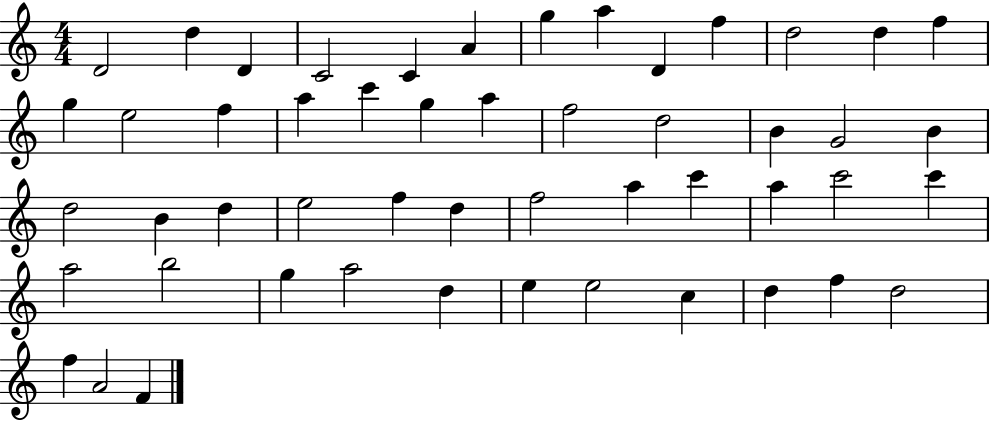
{
  \clef treble
  \numericTimeSignature
  \time 4/4
  \key c \major
  d'2 d''4 d'4 | c'2 c'4 a'4 | g''4 a''4 d'4 f''4 | d''2 d''4 f''4 | \break g''4 e''2 f''4 | a''4 c'''4 g''4 a''4 | f''2 d''2 | b'4 g'2 b'4 | \break d''2 b'4 d''4 | e''2 f''4 d''4 | f''2 a''4 c'''4 | a''4 c'''2 c'''4 | \break a''2 b''2 | g''4 a''2 d''4 | e''4 e''2 c''4 | d''4 f''4 d''2 | \break f''4 a'2 f'4 | \bar "|."
}